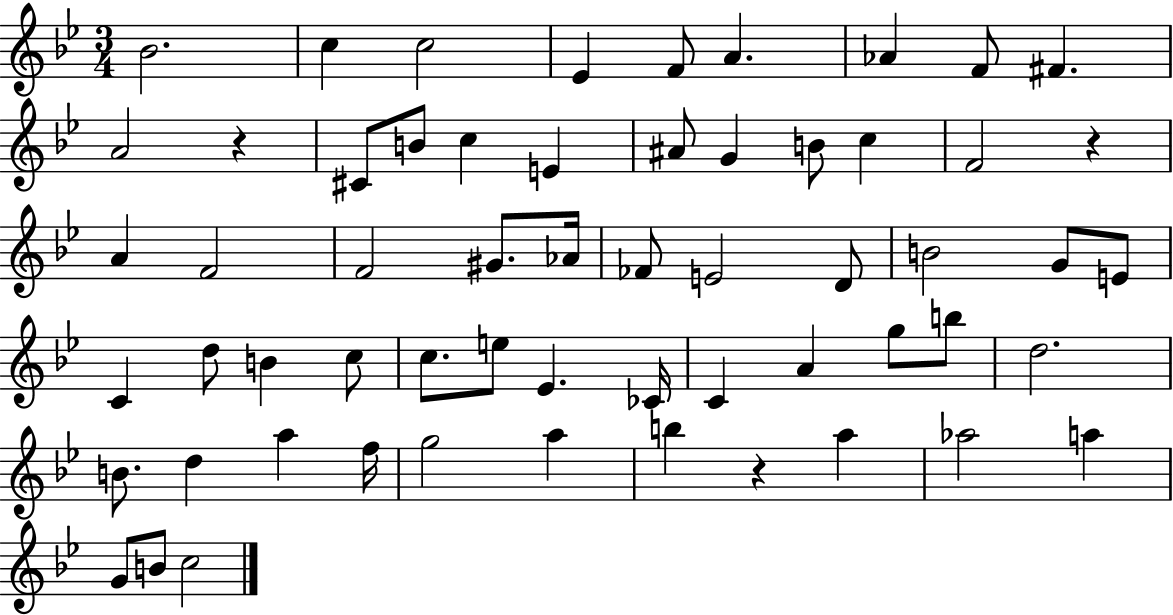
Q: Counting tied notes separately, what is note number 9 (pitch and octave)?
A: F#4